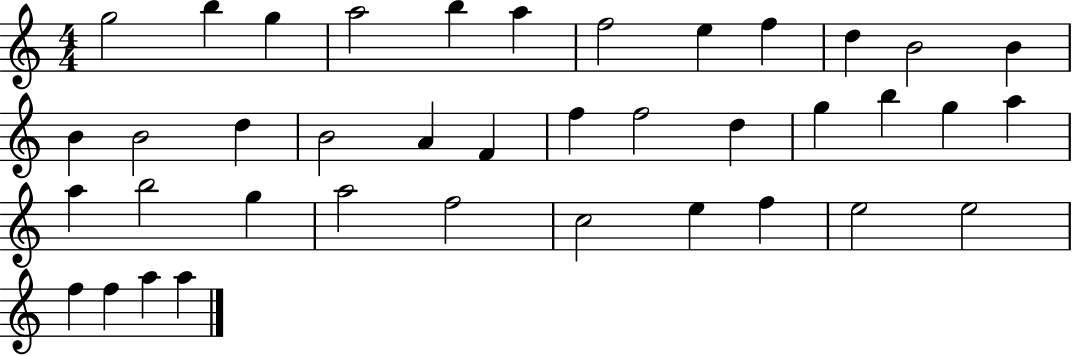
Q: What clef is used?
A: treble